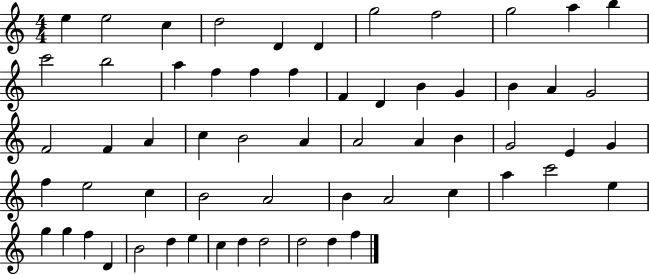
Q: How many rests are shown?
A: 0